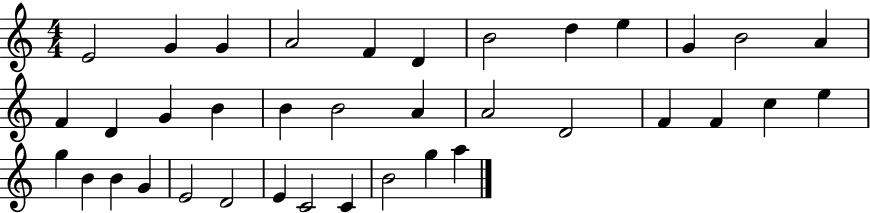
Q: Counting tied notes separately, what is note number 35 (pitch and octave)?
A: B4